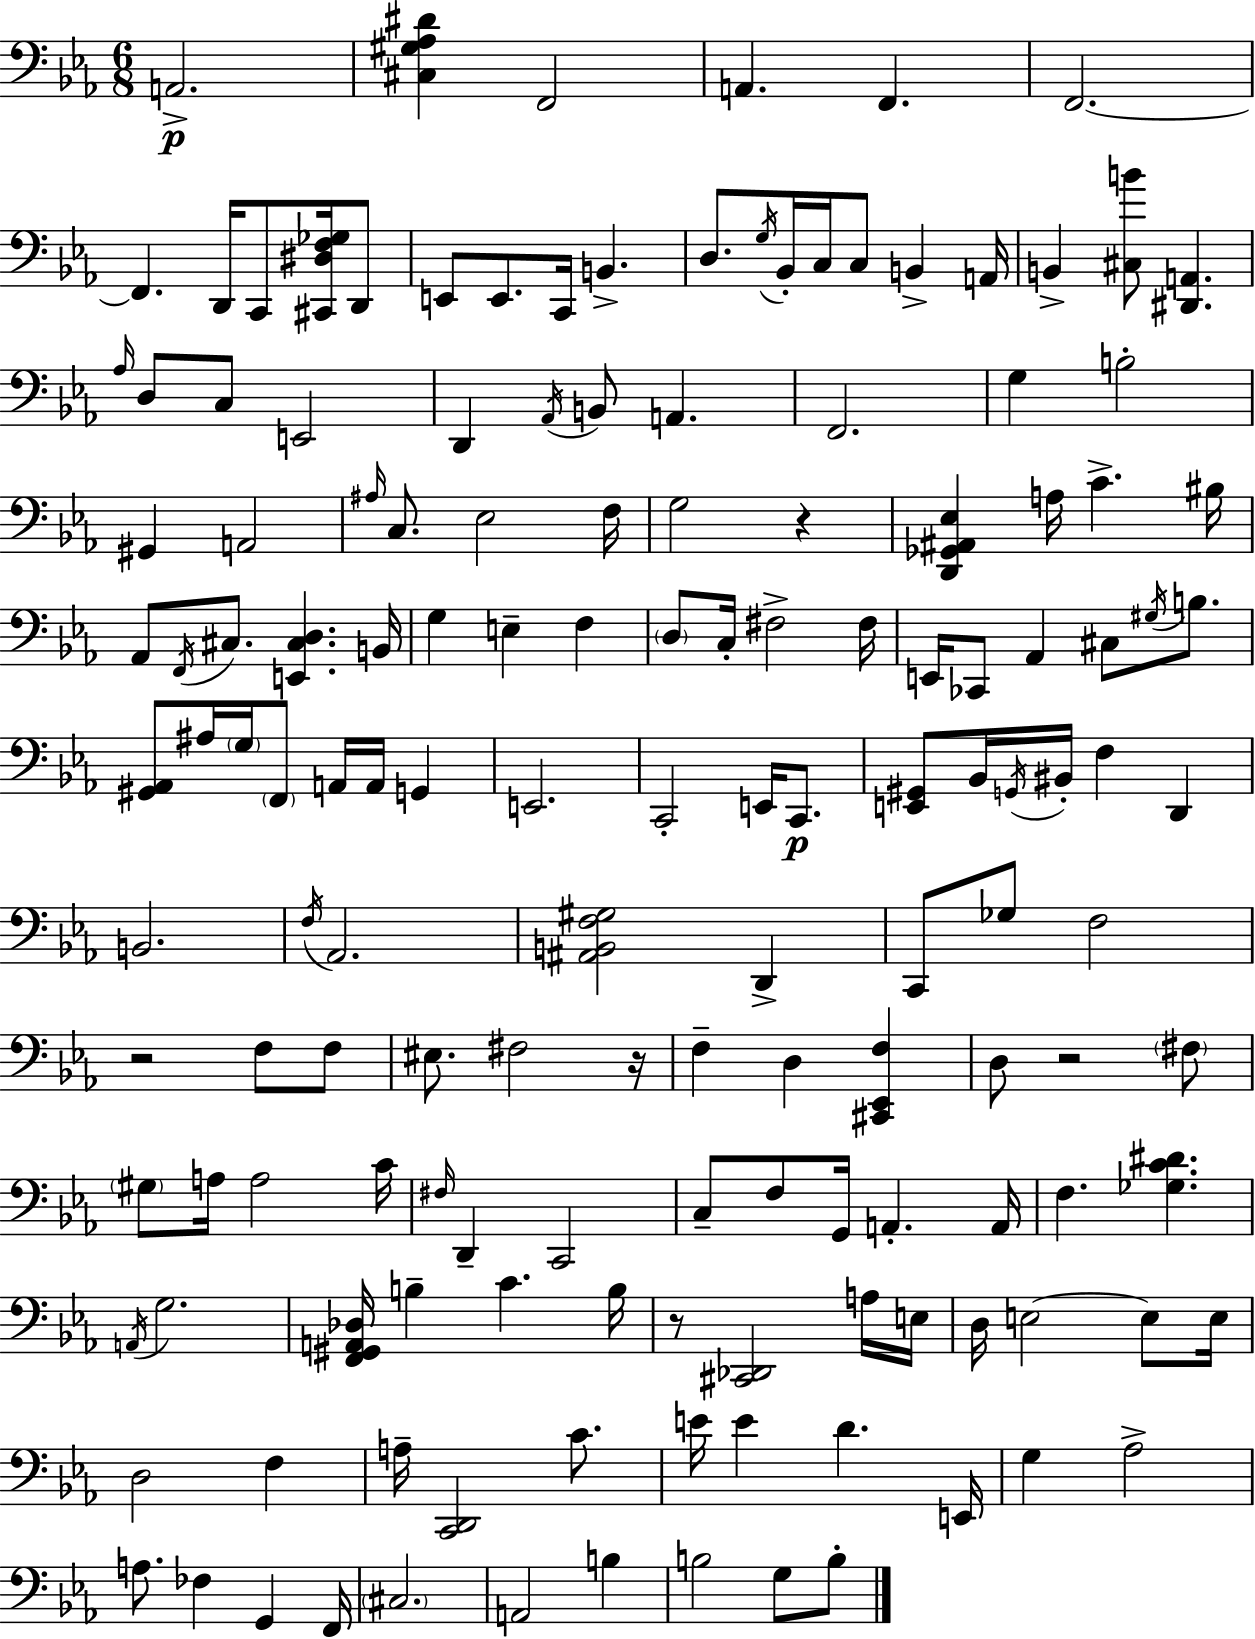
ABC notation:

X:1
T:
M:6/8
L:1/8
K:Cm clef=bass
!p!!accent!=A,,6 | [^C,^G,A,^D]2 F,,4 | =A,,3 F,,3 | F,,6- |
F,,3 D,,/2 C,, [^C,,^D,F,_G,]/2 =D,, | =E,, =E,,3/2 C,,/2 !accent!=B,,3 | D,3/2 {/G,/2} .B,,/2 C,/2 C, !accent!=B,,2 =A,,/2 | !accent!=B,,2 [^C,=B] [^D,,=A,,]3 |
{A,/2} D, C, =E,,4 | D,,2 {/A,,/2} =B,, =A,,3 | F,,6 | G,2 .=B,4 |
^G,,2 =A,,4 | {^A,/2} C,3/2 E,4 F,/2 | G,4 z2 | [D,,_G,,^A,,E,]2 =A,/2 !accent!C3 ^B,/2 |
A,, {/F,,/2} ^C,3/2 [=E,,^C,D,]3 =B,,/2 | G,2 !tenuto!=E,2 F,2 | D, .C,/2 !accent!^F,4 ^F,/2 | =E,,/2 _C,, A,,2 ^C, {/^G,/2} =B,3/2 |
[^G,,A,,] ^A,/2 =G,/2 F,, =A,,/2 =A,,/2 =G,,2 | =E,,6 | .C,,4 =E,,/2 !p!C,,3/2 | [=E,,^G,,] B,,/2 {/=G,,/2} .^B,,/2 F,2 D,,2 |
=B,,6 | {/F,/2} A,,6 | [^A,,=B,,F,^G,]4 !accent!D,,2 | C,, _G, F,4 |
z4 F, F, | ^E,3/2 ^F,4 z/2 | !tenuto!F,2 D,2 [^C,,E,,F,]2 | D, z4 ^F, |
^G, =A,/2 =A,4 C/2 | {^F,/2} !tenuto!D,,2 C,,4 | !tenuto!C, F, G,,/2 .=A,,3 =A,,/2 | F,3 [_G,C^D]3 |
{/=A,,/2} G,6 | [F,,^G,,=A,,_D,]/2 !tenuto!=B,2 C3 =B,/2 | z [^C,,_D,,]4 =A,/2 =E,/2 | D,/2 =E,4- =E, =E,/2 |
D,4 F,2 | !tenuto!=A,/2 [C,,D,,]4 C3/2 | =E/2 =E2 D3 =E,,/2 | G,2 !accent!A,4 |
=A,3/2 _F,2 G,,2 =F,,/2 | ^C,6 | =A,,4 =B,2 | =B,4 G, .=B, |]